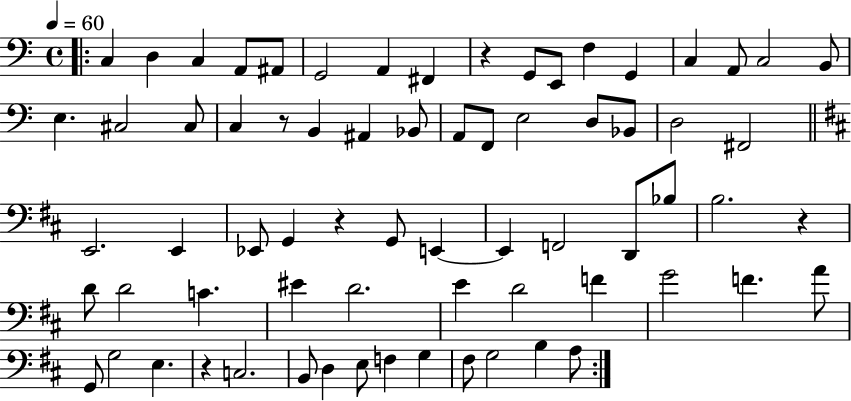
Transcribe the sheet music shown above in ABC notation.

X:1
T:
M:C
L:1/8
Q:1/4=60
K:C clef=bass
|: C,2 D,2 C,2 A,, ^A,, | G,,4 A,,2 ^F,,2 | z2 G,, E,, F,2 G,,2 | C,2 A,, C,4 B,, |
E,3 ^C,4 ^C, | C,2 z B,,2 ^A,,2 _B,, | A,, F,, E,4 D, _B,, | D,4 ^F,,4 ||
K:D clef=bass
E,,6 E,,2 | _E,, G,,2 z2 G,, =E,,2- | E,,2 =F,,4 D,, _B, | B,6 z2 |
D D4 =C3 | ^E2 D6 | E2 D4 =F2 | G4 =F3 A |
G,, G,4 E,3 | z2 =C,6 | B,, D,2 E, =F,2 G,2 | F, G,4 B,2 A, :|